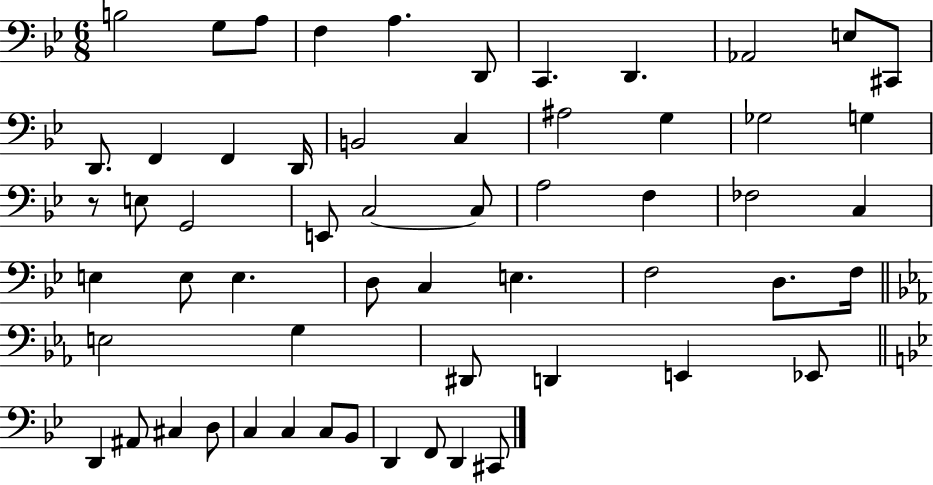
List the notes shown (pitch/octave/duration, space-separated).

B3/h G3/e A3/e F3/q A3/q. D2/e C2/q. D2/q. Ab2/h E3/e C#2/e D2/e. F2/q F2/q D2/s B2/h C3/q A#3/h G3/q Gb3/h G3/q R/e E3/e G2/h E2/e C3/h C3/e A3/h F3/q Fb3/h C3/q E3/q E3/e E3/q. D3/e C3/q E3/q. F3/h D3/e. F3/s E3/h G3/q D#2/e D2/q E2/q Eb2/e D2/q A#2/e C#3/q D3/e C3/q C3/q C3/e Bb2/e D2/q F2/e D2/q C#2/e